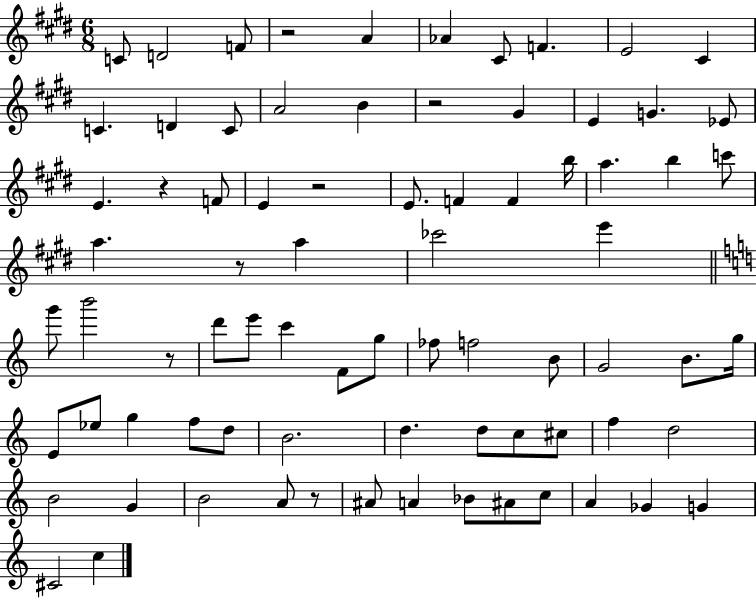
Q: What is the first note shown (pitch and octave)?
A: C4